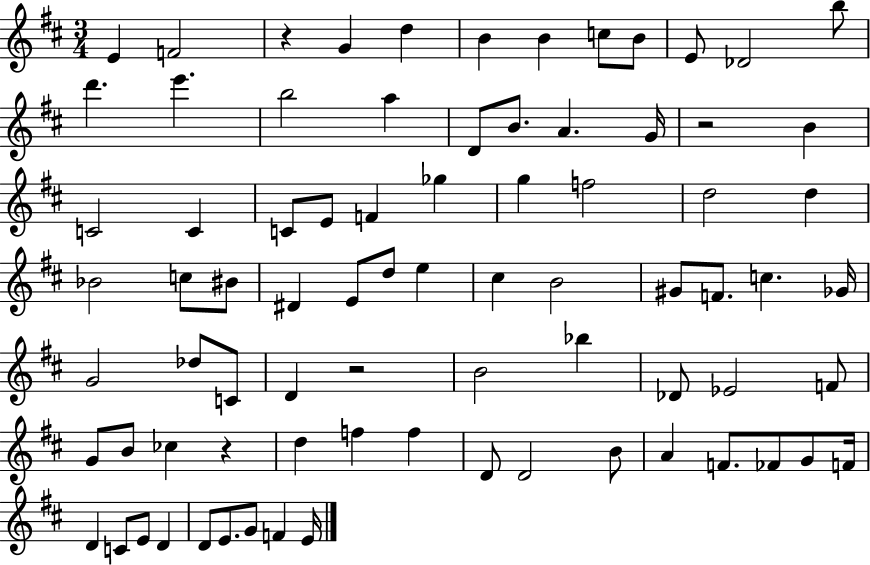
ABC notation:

X:1
T:
M:3/4
L:1/8
K:D
E2 =F4 | z2 G2 d2 | B2 B2 =c B | E _D4 b |
d'3 e'3 | b4 a2 | D B3/2 A3 G/2 | z4 B2 |
=C4 =C2 | =C E =F2 _g2 | g2 =f4 | d4 d2 |
_B4 =c ^B | ^D2 E =d e2 | c2 B4 | ^G =F3/2 =c3 _G/2 |
G4 _d =C | D2 z4 | B4 _b2 | _D _E4 =F |
G B _c2 z2 | d2 =f2 =f2 | D D4 B | A2 =F3/2 _F G =F/2 |
D2 =C E D2 | D E3/2 G =F2 E/2 |]